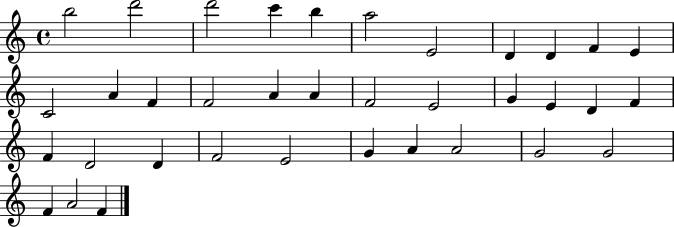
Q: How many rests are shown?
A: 0